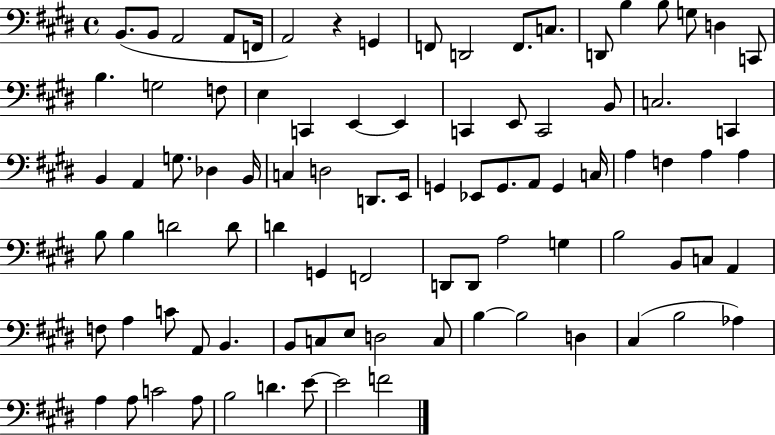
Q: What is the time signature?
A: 4/4